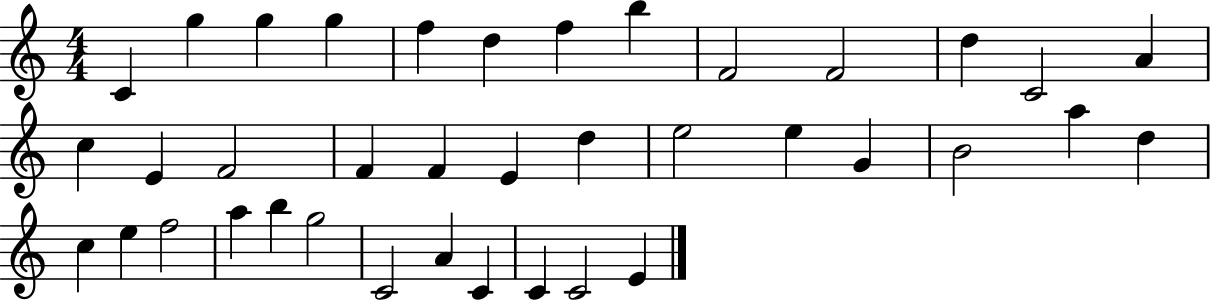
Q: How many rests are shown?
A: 0